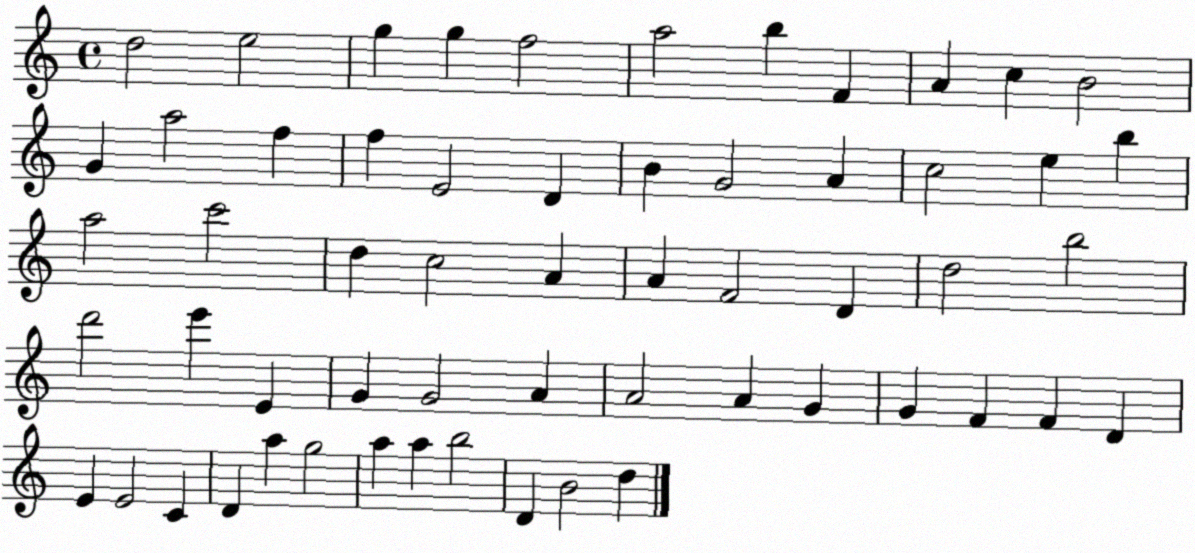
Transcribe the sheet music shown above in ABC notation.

X:1
T:
M:C
L:1/8
K:C
d4 e4 | g2 g2 f4 | a4 b2 F2 | A2 c2 B4 |
G2 a4 f2 | f2 E4 D2 | B2 G4 A2 | c4 e2 b2 |
a4 c'4 | d2 c4 A2 | A2 F4 D2 | d4 b4 |
d'4 e'2 E2 | G2 G4 A2 | A4 A2 G2 | G2 F2 F2 D2 |
E2 E4 C2 | D2 a2 g4 | a2 a2 b4 | D2 B4 d2 |]